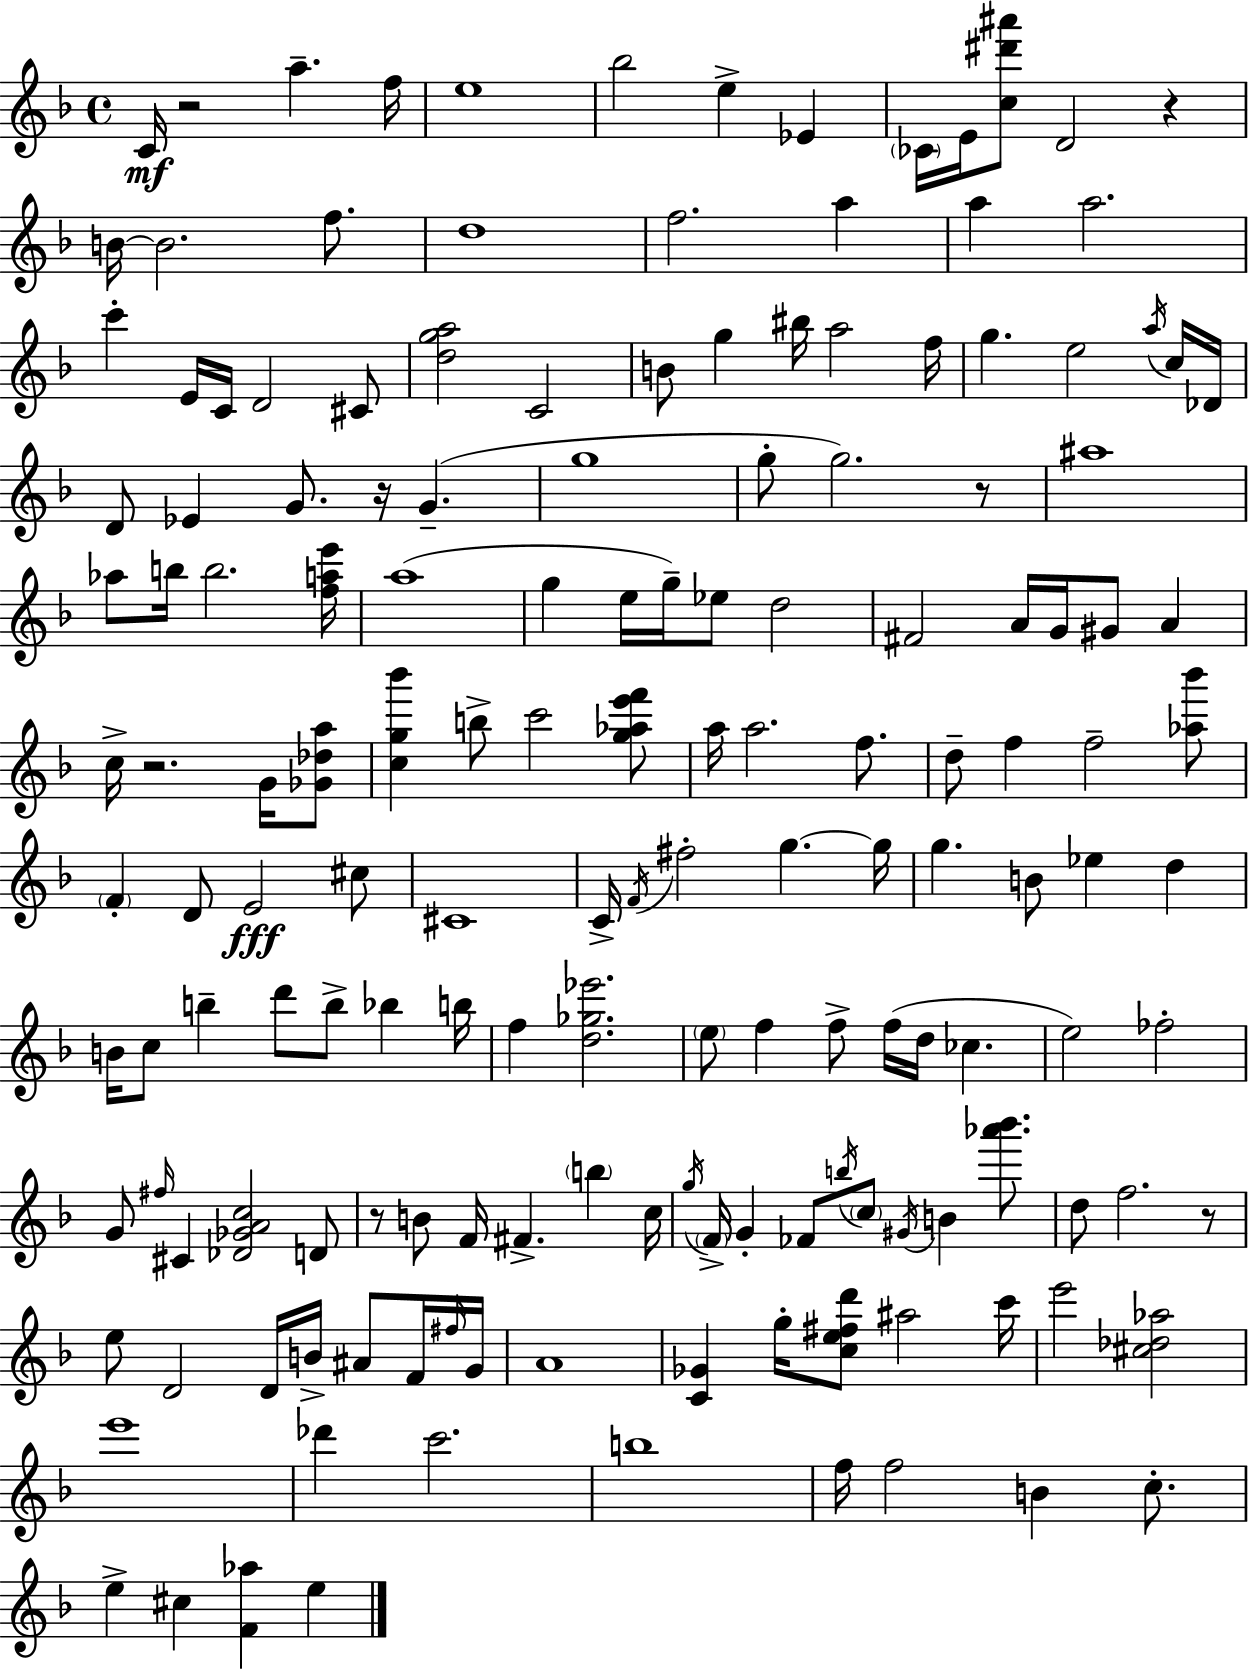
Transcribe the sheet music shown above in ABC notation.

X:1
T:
M:C
L:1/8
K:F
!mf!C/2 z4 !tenuto!a3 f/2 | e8 | b4 !accent!e2 _E2 | _C/2 E/2 [=c^d'^a'] =D4 z2 |
=B/2- =B6 f3/2 | d8 | f6 a2 | a2 a6 |
.c'2 E/2 C/2 D4 ^C | [dga]4 C4 | =B g2 ^b/2 a4 f/2 | g3 e4 {/a/2} c/2 _D/2 |
D _E2 G3/2 z/2 (!tenuto!G3 | g8 | .g g6) z | ^a8 |
_a =b/2 =b6 [f=ae']/2 | (a8 | g2 e/2 !tenuto!g/2) _e d4 | ^F4 A/2 G/2 ^G A2 |
!accent!c/2 z6 G/2 [_G_da] | [cgb']2 !accent!=b c'4 [g_ae'f'] | a/2 a6 f3/2 | !tenuto!d f2 !tenuto!f4 [_ab'] |
.F2 D !fff!E4 ^c | ^C8 | !accent!C/2 {/F/2} .^f4 g3- g/2 | g3 =B _e2 d2 |
=B/2 c !tenuto!=b2 d' !accent!=b _b2 =b/2 | f2 [d_g_e']6 | e f2 !accent!f (f/2 d/2 _c3 | e4) ._f4 |
G {^f/2} ^C2 [_D_GA=c]4 =D | z =B F/2 !accent!^F3 =b2 c/2 | {/g/2} !accent!F/2 .G2 _F {/=b/2} c {/^G/2} =B2 [_a'_b']3/2 | d f6 z |
e D4 D/2 !accent!=B/2 ^A F/2 {^f/2} G/2 | A8 | [C_G]2 .=g/2 [ce^fd'] ^a4 c'/2 | e'4 [^c_d_a]4 |
e'8 | _d'2 c'6 | =b8 | f/2 f4 =B2 .c3/2 |
!accent!e2 ^c2 [F_a]2 e2 |]